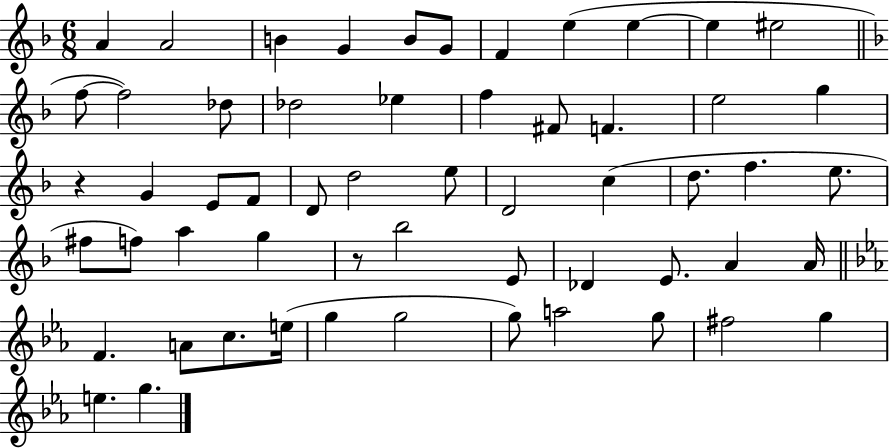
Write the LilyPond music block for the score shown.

{
  \clef treble
  \numericTimeSignature
  \time 6/8
  \key f \major
  a'4 a'2 | b'4 g'4 b'8 g'8 | f'4 e''4( e''4~ | e''4 eis''2 | \break \bar "||" \break \key f \major f''8~ f''2) des''8 | des''2 ees''4 | f''4 fis'8 f'4. | e''2 g''4 | \break r4 g'4 e'8 f'8 | d'8 d''2 e''8 | d'2 c''4( | d''8. f''4. e''8. | \break fis''8 f''8) a''4 g''4 | r8 bes''2 e'8 | des'4 e'8. a'4 a'16 | \bar "||" \break \key c \minor f'4. a'8 c''8. e''16( | g''4 g''2 | g''8) a''2 g''8 | fis''2 g''4 | \break e''4. g''4. | \bar "|."
}